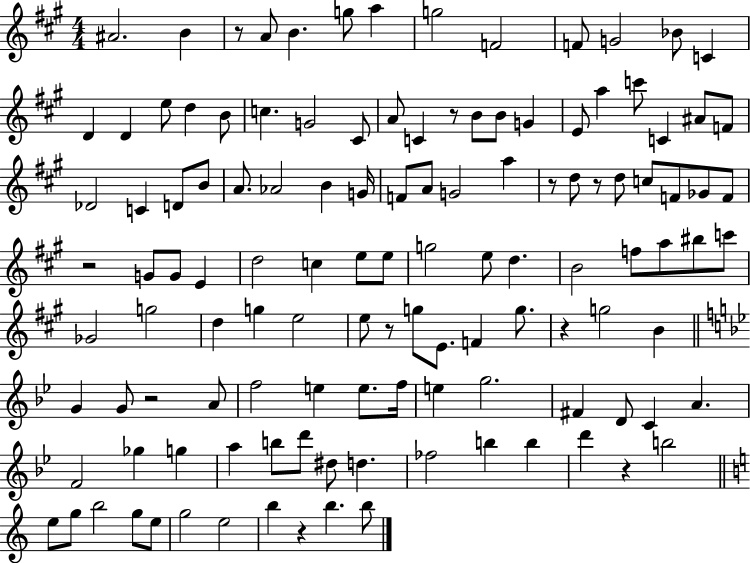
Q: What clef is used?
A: treble